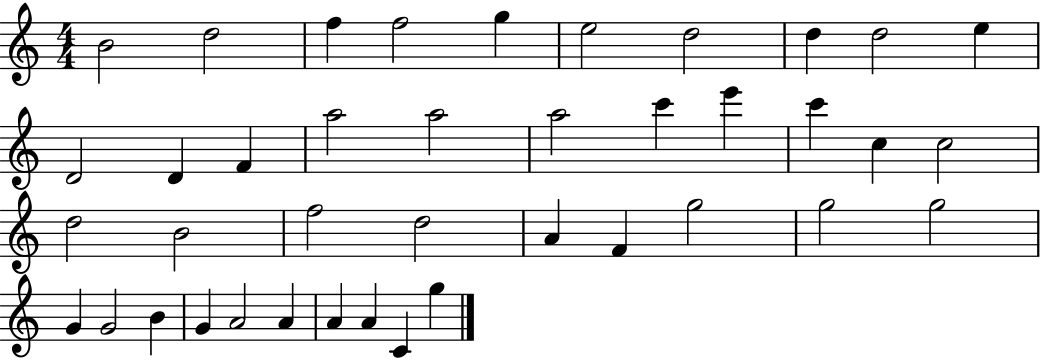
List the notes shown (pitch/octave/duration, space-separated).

B4/h D5/h F5/q F5/h G5/q E5/h D5/h D5/q D5/h E5/q D4/h D4/q F4/q A5/h A5/h A5/h C6/q E6/q C6/q C5/q C5/h D5/h B4/h F5/h D5/h A4/q F4/q G5/h G5/h G5/h G4/q G4/h B4/q G4/q A4/h A4/q A4/q A4/q C4/q G5/q